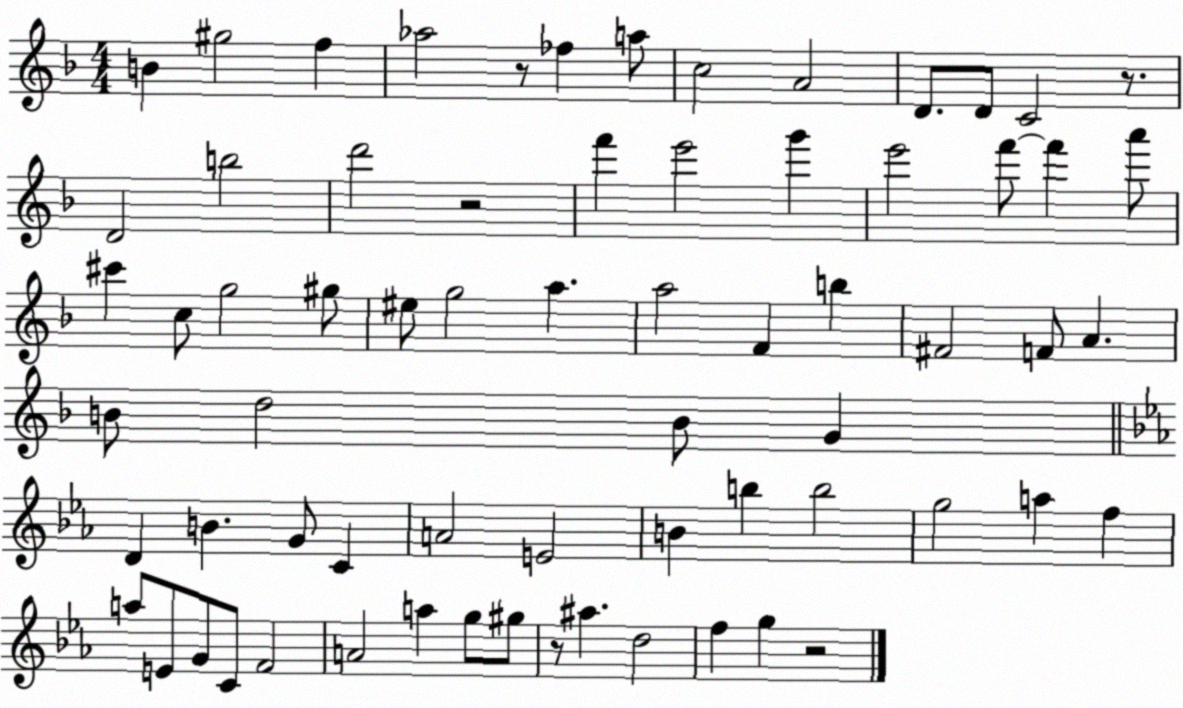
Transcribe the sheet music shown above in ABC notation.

X:1
T:
M:4/4
L:1/8
K:F
=B2 ^g4 f2 | _a4 z _f2 =a | c4 A4 | D3/2 D C4 z3/2 |
D4 =b4 | d'4 z4 | f'2 e'4 g'2 | e'4 f'- f'2 a' |
^c'2 =c g4 ^g | ^e g4 a3 | a4 F2 =b2 | ^F4 =F A3 |
=B d4 =B G2 ||
K:Eb
D2 =B3 G C2 | =A4 =E4 | =B2 =b2 =b4 | g4 =a2 f2 |
=a =E G C F4 | =A4 =a2 g ^g | z ^a3 d4 | f2 g2 z4 |]